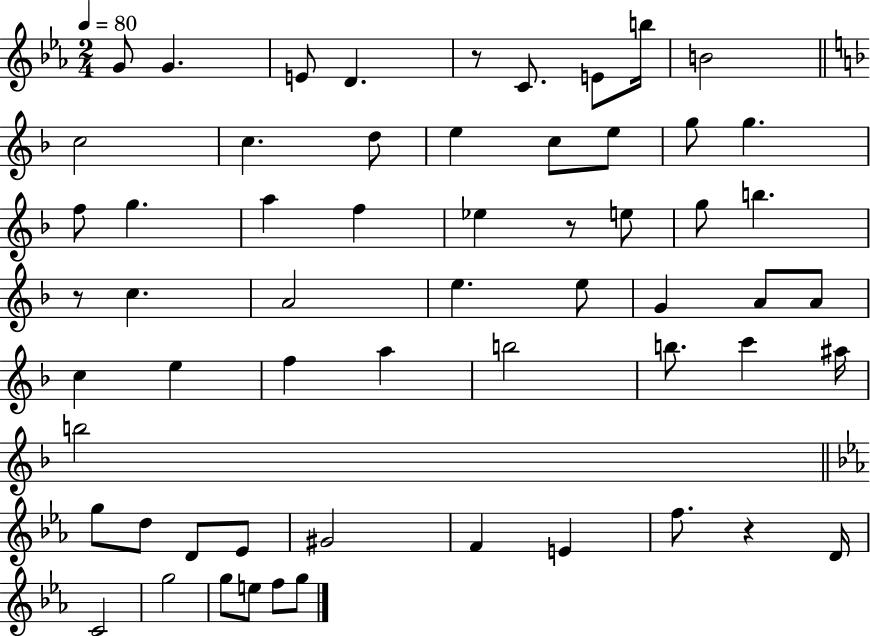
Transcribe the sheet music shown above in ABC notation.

X:1
T:
M:2/4
L:1/8
Q:1/4=80
K:Eb
G G3 | =E D3 | z C3/2 =E =b/2 | =B4 ||
K:F
c4 | c3 d | e2 c e | g g3 |
f g3 | a2 f2 | _e2 z =e | g =b3 |
z c3 | A4 | e3 e | G2 A A |
c2 e2 | f2 a2 | =b4 | =b3/2 c'2 ^a/2 |
=b4 ||
K:Eb
g d D E | ^G4 | F2 =E2 | f3/2 z2 D/2 |
C4 | g4 | g =e f g |]